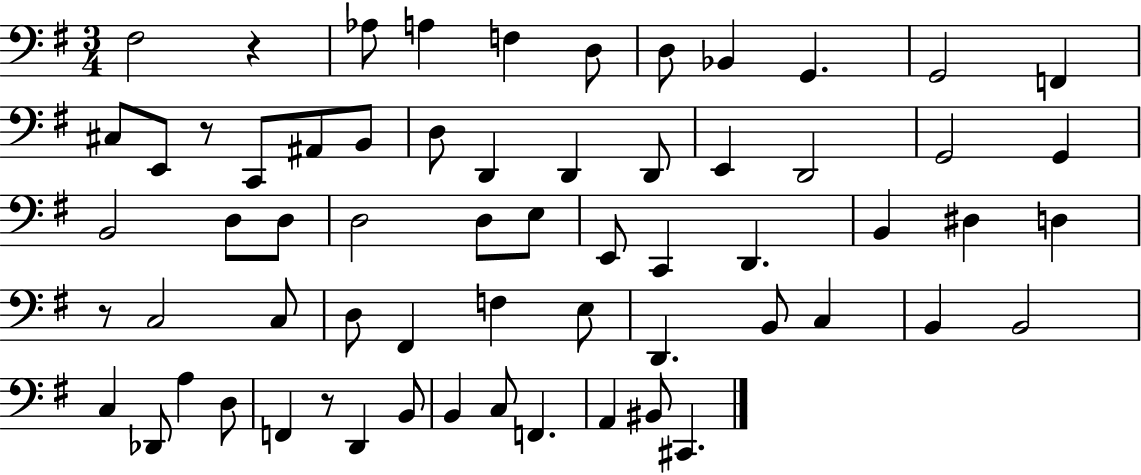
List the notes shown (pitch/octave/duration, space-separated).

F#3/h R/q Ab3/e A3/q F3/q D3/e D3/e Bb2/q G2/q. G2/h F2/q C#3/e E2/e R/e C2/e A#2/e B2/e D3/e D2/q D2/q D2/e E2/q D2/h G2/h G2/q B2/h D3/e D3/e D3/h D3/e E3/e E2/e C2/q D2/q. B2/q D#3/q D3/q R/e C3/h C3/e D3/e F#2/q F3/q E3/e D2/q. B2/e C3/q B2/q B2/h C3/q Db2/e A3/q D3/e F2/q R/e D2/q B2/e B2/q C3/e F2/q. A2/q B#2/e C#2/q.